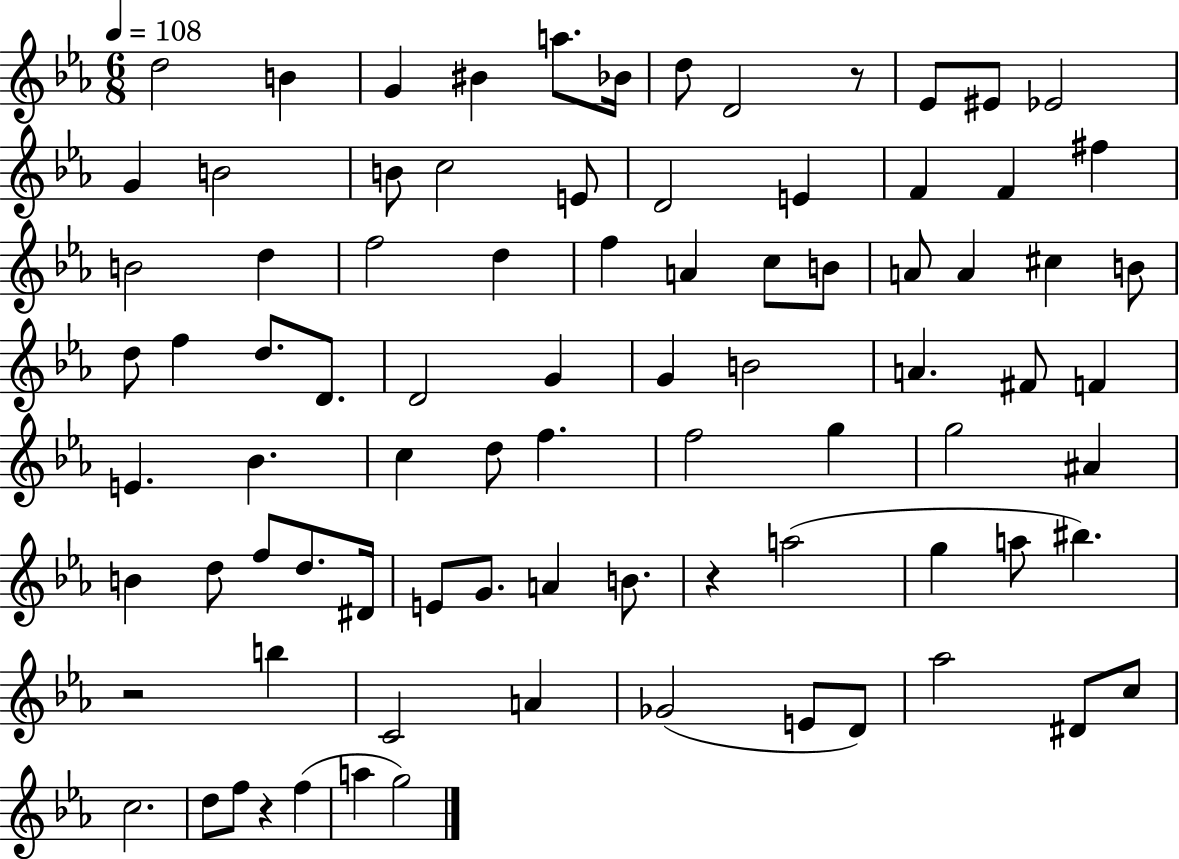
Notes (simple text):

D5/h B4/q G4/q B#4/q A5/e. Bb4/s D5/e D4/h R/e Eb4/e E#4/e Eb4/h G4/q B4/h B4/e C5/h E4/e D4/h E4/q F4/q F4/q F#5/q B4/h D5/q F5/h D5/q F5/q A4/q C5/e B4/e A4/e A4/q C#5/q B4/e D5/e F5/q D5/e. D4/e. D4/h G4/q G4/q B4/h A4/q. F#4/e F4/q E4/q. Bb4/q. C5/q D5/e F5/q. F5/h G5/q G5/h A#4/q B4/q D5/e F5/e D5/e. D#4/s E4/e G4/e. A4/q B4/e. R/q A5/h G5/q A5/e B#5/q. R/h B5/q C4/h A4/q Gb4/h E4/e D4/e Ab5/h D#4/e C5/e C5/h. D5/e F5/e R/q F5/q A5/q G5/h